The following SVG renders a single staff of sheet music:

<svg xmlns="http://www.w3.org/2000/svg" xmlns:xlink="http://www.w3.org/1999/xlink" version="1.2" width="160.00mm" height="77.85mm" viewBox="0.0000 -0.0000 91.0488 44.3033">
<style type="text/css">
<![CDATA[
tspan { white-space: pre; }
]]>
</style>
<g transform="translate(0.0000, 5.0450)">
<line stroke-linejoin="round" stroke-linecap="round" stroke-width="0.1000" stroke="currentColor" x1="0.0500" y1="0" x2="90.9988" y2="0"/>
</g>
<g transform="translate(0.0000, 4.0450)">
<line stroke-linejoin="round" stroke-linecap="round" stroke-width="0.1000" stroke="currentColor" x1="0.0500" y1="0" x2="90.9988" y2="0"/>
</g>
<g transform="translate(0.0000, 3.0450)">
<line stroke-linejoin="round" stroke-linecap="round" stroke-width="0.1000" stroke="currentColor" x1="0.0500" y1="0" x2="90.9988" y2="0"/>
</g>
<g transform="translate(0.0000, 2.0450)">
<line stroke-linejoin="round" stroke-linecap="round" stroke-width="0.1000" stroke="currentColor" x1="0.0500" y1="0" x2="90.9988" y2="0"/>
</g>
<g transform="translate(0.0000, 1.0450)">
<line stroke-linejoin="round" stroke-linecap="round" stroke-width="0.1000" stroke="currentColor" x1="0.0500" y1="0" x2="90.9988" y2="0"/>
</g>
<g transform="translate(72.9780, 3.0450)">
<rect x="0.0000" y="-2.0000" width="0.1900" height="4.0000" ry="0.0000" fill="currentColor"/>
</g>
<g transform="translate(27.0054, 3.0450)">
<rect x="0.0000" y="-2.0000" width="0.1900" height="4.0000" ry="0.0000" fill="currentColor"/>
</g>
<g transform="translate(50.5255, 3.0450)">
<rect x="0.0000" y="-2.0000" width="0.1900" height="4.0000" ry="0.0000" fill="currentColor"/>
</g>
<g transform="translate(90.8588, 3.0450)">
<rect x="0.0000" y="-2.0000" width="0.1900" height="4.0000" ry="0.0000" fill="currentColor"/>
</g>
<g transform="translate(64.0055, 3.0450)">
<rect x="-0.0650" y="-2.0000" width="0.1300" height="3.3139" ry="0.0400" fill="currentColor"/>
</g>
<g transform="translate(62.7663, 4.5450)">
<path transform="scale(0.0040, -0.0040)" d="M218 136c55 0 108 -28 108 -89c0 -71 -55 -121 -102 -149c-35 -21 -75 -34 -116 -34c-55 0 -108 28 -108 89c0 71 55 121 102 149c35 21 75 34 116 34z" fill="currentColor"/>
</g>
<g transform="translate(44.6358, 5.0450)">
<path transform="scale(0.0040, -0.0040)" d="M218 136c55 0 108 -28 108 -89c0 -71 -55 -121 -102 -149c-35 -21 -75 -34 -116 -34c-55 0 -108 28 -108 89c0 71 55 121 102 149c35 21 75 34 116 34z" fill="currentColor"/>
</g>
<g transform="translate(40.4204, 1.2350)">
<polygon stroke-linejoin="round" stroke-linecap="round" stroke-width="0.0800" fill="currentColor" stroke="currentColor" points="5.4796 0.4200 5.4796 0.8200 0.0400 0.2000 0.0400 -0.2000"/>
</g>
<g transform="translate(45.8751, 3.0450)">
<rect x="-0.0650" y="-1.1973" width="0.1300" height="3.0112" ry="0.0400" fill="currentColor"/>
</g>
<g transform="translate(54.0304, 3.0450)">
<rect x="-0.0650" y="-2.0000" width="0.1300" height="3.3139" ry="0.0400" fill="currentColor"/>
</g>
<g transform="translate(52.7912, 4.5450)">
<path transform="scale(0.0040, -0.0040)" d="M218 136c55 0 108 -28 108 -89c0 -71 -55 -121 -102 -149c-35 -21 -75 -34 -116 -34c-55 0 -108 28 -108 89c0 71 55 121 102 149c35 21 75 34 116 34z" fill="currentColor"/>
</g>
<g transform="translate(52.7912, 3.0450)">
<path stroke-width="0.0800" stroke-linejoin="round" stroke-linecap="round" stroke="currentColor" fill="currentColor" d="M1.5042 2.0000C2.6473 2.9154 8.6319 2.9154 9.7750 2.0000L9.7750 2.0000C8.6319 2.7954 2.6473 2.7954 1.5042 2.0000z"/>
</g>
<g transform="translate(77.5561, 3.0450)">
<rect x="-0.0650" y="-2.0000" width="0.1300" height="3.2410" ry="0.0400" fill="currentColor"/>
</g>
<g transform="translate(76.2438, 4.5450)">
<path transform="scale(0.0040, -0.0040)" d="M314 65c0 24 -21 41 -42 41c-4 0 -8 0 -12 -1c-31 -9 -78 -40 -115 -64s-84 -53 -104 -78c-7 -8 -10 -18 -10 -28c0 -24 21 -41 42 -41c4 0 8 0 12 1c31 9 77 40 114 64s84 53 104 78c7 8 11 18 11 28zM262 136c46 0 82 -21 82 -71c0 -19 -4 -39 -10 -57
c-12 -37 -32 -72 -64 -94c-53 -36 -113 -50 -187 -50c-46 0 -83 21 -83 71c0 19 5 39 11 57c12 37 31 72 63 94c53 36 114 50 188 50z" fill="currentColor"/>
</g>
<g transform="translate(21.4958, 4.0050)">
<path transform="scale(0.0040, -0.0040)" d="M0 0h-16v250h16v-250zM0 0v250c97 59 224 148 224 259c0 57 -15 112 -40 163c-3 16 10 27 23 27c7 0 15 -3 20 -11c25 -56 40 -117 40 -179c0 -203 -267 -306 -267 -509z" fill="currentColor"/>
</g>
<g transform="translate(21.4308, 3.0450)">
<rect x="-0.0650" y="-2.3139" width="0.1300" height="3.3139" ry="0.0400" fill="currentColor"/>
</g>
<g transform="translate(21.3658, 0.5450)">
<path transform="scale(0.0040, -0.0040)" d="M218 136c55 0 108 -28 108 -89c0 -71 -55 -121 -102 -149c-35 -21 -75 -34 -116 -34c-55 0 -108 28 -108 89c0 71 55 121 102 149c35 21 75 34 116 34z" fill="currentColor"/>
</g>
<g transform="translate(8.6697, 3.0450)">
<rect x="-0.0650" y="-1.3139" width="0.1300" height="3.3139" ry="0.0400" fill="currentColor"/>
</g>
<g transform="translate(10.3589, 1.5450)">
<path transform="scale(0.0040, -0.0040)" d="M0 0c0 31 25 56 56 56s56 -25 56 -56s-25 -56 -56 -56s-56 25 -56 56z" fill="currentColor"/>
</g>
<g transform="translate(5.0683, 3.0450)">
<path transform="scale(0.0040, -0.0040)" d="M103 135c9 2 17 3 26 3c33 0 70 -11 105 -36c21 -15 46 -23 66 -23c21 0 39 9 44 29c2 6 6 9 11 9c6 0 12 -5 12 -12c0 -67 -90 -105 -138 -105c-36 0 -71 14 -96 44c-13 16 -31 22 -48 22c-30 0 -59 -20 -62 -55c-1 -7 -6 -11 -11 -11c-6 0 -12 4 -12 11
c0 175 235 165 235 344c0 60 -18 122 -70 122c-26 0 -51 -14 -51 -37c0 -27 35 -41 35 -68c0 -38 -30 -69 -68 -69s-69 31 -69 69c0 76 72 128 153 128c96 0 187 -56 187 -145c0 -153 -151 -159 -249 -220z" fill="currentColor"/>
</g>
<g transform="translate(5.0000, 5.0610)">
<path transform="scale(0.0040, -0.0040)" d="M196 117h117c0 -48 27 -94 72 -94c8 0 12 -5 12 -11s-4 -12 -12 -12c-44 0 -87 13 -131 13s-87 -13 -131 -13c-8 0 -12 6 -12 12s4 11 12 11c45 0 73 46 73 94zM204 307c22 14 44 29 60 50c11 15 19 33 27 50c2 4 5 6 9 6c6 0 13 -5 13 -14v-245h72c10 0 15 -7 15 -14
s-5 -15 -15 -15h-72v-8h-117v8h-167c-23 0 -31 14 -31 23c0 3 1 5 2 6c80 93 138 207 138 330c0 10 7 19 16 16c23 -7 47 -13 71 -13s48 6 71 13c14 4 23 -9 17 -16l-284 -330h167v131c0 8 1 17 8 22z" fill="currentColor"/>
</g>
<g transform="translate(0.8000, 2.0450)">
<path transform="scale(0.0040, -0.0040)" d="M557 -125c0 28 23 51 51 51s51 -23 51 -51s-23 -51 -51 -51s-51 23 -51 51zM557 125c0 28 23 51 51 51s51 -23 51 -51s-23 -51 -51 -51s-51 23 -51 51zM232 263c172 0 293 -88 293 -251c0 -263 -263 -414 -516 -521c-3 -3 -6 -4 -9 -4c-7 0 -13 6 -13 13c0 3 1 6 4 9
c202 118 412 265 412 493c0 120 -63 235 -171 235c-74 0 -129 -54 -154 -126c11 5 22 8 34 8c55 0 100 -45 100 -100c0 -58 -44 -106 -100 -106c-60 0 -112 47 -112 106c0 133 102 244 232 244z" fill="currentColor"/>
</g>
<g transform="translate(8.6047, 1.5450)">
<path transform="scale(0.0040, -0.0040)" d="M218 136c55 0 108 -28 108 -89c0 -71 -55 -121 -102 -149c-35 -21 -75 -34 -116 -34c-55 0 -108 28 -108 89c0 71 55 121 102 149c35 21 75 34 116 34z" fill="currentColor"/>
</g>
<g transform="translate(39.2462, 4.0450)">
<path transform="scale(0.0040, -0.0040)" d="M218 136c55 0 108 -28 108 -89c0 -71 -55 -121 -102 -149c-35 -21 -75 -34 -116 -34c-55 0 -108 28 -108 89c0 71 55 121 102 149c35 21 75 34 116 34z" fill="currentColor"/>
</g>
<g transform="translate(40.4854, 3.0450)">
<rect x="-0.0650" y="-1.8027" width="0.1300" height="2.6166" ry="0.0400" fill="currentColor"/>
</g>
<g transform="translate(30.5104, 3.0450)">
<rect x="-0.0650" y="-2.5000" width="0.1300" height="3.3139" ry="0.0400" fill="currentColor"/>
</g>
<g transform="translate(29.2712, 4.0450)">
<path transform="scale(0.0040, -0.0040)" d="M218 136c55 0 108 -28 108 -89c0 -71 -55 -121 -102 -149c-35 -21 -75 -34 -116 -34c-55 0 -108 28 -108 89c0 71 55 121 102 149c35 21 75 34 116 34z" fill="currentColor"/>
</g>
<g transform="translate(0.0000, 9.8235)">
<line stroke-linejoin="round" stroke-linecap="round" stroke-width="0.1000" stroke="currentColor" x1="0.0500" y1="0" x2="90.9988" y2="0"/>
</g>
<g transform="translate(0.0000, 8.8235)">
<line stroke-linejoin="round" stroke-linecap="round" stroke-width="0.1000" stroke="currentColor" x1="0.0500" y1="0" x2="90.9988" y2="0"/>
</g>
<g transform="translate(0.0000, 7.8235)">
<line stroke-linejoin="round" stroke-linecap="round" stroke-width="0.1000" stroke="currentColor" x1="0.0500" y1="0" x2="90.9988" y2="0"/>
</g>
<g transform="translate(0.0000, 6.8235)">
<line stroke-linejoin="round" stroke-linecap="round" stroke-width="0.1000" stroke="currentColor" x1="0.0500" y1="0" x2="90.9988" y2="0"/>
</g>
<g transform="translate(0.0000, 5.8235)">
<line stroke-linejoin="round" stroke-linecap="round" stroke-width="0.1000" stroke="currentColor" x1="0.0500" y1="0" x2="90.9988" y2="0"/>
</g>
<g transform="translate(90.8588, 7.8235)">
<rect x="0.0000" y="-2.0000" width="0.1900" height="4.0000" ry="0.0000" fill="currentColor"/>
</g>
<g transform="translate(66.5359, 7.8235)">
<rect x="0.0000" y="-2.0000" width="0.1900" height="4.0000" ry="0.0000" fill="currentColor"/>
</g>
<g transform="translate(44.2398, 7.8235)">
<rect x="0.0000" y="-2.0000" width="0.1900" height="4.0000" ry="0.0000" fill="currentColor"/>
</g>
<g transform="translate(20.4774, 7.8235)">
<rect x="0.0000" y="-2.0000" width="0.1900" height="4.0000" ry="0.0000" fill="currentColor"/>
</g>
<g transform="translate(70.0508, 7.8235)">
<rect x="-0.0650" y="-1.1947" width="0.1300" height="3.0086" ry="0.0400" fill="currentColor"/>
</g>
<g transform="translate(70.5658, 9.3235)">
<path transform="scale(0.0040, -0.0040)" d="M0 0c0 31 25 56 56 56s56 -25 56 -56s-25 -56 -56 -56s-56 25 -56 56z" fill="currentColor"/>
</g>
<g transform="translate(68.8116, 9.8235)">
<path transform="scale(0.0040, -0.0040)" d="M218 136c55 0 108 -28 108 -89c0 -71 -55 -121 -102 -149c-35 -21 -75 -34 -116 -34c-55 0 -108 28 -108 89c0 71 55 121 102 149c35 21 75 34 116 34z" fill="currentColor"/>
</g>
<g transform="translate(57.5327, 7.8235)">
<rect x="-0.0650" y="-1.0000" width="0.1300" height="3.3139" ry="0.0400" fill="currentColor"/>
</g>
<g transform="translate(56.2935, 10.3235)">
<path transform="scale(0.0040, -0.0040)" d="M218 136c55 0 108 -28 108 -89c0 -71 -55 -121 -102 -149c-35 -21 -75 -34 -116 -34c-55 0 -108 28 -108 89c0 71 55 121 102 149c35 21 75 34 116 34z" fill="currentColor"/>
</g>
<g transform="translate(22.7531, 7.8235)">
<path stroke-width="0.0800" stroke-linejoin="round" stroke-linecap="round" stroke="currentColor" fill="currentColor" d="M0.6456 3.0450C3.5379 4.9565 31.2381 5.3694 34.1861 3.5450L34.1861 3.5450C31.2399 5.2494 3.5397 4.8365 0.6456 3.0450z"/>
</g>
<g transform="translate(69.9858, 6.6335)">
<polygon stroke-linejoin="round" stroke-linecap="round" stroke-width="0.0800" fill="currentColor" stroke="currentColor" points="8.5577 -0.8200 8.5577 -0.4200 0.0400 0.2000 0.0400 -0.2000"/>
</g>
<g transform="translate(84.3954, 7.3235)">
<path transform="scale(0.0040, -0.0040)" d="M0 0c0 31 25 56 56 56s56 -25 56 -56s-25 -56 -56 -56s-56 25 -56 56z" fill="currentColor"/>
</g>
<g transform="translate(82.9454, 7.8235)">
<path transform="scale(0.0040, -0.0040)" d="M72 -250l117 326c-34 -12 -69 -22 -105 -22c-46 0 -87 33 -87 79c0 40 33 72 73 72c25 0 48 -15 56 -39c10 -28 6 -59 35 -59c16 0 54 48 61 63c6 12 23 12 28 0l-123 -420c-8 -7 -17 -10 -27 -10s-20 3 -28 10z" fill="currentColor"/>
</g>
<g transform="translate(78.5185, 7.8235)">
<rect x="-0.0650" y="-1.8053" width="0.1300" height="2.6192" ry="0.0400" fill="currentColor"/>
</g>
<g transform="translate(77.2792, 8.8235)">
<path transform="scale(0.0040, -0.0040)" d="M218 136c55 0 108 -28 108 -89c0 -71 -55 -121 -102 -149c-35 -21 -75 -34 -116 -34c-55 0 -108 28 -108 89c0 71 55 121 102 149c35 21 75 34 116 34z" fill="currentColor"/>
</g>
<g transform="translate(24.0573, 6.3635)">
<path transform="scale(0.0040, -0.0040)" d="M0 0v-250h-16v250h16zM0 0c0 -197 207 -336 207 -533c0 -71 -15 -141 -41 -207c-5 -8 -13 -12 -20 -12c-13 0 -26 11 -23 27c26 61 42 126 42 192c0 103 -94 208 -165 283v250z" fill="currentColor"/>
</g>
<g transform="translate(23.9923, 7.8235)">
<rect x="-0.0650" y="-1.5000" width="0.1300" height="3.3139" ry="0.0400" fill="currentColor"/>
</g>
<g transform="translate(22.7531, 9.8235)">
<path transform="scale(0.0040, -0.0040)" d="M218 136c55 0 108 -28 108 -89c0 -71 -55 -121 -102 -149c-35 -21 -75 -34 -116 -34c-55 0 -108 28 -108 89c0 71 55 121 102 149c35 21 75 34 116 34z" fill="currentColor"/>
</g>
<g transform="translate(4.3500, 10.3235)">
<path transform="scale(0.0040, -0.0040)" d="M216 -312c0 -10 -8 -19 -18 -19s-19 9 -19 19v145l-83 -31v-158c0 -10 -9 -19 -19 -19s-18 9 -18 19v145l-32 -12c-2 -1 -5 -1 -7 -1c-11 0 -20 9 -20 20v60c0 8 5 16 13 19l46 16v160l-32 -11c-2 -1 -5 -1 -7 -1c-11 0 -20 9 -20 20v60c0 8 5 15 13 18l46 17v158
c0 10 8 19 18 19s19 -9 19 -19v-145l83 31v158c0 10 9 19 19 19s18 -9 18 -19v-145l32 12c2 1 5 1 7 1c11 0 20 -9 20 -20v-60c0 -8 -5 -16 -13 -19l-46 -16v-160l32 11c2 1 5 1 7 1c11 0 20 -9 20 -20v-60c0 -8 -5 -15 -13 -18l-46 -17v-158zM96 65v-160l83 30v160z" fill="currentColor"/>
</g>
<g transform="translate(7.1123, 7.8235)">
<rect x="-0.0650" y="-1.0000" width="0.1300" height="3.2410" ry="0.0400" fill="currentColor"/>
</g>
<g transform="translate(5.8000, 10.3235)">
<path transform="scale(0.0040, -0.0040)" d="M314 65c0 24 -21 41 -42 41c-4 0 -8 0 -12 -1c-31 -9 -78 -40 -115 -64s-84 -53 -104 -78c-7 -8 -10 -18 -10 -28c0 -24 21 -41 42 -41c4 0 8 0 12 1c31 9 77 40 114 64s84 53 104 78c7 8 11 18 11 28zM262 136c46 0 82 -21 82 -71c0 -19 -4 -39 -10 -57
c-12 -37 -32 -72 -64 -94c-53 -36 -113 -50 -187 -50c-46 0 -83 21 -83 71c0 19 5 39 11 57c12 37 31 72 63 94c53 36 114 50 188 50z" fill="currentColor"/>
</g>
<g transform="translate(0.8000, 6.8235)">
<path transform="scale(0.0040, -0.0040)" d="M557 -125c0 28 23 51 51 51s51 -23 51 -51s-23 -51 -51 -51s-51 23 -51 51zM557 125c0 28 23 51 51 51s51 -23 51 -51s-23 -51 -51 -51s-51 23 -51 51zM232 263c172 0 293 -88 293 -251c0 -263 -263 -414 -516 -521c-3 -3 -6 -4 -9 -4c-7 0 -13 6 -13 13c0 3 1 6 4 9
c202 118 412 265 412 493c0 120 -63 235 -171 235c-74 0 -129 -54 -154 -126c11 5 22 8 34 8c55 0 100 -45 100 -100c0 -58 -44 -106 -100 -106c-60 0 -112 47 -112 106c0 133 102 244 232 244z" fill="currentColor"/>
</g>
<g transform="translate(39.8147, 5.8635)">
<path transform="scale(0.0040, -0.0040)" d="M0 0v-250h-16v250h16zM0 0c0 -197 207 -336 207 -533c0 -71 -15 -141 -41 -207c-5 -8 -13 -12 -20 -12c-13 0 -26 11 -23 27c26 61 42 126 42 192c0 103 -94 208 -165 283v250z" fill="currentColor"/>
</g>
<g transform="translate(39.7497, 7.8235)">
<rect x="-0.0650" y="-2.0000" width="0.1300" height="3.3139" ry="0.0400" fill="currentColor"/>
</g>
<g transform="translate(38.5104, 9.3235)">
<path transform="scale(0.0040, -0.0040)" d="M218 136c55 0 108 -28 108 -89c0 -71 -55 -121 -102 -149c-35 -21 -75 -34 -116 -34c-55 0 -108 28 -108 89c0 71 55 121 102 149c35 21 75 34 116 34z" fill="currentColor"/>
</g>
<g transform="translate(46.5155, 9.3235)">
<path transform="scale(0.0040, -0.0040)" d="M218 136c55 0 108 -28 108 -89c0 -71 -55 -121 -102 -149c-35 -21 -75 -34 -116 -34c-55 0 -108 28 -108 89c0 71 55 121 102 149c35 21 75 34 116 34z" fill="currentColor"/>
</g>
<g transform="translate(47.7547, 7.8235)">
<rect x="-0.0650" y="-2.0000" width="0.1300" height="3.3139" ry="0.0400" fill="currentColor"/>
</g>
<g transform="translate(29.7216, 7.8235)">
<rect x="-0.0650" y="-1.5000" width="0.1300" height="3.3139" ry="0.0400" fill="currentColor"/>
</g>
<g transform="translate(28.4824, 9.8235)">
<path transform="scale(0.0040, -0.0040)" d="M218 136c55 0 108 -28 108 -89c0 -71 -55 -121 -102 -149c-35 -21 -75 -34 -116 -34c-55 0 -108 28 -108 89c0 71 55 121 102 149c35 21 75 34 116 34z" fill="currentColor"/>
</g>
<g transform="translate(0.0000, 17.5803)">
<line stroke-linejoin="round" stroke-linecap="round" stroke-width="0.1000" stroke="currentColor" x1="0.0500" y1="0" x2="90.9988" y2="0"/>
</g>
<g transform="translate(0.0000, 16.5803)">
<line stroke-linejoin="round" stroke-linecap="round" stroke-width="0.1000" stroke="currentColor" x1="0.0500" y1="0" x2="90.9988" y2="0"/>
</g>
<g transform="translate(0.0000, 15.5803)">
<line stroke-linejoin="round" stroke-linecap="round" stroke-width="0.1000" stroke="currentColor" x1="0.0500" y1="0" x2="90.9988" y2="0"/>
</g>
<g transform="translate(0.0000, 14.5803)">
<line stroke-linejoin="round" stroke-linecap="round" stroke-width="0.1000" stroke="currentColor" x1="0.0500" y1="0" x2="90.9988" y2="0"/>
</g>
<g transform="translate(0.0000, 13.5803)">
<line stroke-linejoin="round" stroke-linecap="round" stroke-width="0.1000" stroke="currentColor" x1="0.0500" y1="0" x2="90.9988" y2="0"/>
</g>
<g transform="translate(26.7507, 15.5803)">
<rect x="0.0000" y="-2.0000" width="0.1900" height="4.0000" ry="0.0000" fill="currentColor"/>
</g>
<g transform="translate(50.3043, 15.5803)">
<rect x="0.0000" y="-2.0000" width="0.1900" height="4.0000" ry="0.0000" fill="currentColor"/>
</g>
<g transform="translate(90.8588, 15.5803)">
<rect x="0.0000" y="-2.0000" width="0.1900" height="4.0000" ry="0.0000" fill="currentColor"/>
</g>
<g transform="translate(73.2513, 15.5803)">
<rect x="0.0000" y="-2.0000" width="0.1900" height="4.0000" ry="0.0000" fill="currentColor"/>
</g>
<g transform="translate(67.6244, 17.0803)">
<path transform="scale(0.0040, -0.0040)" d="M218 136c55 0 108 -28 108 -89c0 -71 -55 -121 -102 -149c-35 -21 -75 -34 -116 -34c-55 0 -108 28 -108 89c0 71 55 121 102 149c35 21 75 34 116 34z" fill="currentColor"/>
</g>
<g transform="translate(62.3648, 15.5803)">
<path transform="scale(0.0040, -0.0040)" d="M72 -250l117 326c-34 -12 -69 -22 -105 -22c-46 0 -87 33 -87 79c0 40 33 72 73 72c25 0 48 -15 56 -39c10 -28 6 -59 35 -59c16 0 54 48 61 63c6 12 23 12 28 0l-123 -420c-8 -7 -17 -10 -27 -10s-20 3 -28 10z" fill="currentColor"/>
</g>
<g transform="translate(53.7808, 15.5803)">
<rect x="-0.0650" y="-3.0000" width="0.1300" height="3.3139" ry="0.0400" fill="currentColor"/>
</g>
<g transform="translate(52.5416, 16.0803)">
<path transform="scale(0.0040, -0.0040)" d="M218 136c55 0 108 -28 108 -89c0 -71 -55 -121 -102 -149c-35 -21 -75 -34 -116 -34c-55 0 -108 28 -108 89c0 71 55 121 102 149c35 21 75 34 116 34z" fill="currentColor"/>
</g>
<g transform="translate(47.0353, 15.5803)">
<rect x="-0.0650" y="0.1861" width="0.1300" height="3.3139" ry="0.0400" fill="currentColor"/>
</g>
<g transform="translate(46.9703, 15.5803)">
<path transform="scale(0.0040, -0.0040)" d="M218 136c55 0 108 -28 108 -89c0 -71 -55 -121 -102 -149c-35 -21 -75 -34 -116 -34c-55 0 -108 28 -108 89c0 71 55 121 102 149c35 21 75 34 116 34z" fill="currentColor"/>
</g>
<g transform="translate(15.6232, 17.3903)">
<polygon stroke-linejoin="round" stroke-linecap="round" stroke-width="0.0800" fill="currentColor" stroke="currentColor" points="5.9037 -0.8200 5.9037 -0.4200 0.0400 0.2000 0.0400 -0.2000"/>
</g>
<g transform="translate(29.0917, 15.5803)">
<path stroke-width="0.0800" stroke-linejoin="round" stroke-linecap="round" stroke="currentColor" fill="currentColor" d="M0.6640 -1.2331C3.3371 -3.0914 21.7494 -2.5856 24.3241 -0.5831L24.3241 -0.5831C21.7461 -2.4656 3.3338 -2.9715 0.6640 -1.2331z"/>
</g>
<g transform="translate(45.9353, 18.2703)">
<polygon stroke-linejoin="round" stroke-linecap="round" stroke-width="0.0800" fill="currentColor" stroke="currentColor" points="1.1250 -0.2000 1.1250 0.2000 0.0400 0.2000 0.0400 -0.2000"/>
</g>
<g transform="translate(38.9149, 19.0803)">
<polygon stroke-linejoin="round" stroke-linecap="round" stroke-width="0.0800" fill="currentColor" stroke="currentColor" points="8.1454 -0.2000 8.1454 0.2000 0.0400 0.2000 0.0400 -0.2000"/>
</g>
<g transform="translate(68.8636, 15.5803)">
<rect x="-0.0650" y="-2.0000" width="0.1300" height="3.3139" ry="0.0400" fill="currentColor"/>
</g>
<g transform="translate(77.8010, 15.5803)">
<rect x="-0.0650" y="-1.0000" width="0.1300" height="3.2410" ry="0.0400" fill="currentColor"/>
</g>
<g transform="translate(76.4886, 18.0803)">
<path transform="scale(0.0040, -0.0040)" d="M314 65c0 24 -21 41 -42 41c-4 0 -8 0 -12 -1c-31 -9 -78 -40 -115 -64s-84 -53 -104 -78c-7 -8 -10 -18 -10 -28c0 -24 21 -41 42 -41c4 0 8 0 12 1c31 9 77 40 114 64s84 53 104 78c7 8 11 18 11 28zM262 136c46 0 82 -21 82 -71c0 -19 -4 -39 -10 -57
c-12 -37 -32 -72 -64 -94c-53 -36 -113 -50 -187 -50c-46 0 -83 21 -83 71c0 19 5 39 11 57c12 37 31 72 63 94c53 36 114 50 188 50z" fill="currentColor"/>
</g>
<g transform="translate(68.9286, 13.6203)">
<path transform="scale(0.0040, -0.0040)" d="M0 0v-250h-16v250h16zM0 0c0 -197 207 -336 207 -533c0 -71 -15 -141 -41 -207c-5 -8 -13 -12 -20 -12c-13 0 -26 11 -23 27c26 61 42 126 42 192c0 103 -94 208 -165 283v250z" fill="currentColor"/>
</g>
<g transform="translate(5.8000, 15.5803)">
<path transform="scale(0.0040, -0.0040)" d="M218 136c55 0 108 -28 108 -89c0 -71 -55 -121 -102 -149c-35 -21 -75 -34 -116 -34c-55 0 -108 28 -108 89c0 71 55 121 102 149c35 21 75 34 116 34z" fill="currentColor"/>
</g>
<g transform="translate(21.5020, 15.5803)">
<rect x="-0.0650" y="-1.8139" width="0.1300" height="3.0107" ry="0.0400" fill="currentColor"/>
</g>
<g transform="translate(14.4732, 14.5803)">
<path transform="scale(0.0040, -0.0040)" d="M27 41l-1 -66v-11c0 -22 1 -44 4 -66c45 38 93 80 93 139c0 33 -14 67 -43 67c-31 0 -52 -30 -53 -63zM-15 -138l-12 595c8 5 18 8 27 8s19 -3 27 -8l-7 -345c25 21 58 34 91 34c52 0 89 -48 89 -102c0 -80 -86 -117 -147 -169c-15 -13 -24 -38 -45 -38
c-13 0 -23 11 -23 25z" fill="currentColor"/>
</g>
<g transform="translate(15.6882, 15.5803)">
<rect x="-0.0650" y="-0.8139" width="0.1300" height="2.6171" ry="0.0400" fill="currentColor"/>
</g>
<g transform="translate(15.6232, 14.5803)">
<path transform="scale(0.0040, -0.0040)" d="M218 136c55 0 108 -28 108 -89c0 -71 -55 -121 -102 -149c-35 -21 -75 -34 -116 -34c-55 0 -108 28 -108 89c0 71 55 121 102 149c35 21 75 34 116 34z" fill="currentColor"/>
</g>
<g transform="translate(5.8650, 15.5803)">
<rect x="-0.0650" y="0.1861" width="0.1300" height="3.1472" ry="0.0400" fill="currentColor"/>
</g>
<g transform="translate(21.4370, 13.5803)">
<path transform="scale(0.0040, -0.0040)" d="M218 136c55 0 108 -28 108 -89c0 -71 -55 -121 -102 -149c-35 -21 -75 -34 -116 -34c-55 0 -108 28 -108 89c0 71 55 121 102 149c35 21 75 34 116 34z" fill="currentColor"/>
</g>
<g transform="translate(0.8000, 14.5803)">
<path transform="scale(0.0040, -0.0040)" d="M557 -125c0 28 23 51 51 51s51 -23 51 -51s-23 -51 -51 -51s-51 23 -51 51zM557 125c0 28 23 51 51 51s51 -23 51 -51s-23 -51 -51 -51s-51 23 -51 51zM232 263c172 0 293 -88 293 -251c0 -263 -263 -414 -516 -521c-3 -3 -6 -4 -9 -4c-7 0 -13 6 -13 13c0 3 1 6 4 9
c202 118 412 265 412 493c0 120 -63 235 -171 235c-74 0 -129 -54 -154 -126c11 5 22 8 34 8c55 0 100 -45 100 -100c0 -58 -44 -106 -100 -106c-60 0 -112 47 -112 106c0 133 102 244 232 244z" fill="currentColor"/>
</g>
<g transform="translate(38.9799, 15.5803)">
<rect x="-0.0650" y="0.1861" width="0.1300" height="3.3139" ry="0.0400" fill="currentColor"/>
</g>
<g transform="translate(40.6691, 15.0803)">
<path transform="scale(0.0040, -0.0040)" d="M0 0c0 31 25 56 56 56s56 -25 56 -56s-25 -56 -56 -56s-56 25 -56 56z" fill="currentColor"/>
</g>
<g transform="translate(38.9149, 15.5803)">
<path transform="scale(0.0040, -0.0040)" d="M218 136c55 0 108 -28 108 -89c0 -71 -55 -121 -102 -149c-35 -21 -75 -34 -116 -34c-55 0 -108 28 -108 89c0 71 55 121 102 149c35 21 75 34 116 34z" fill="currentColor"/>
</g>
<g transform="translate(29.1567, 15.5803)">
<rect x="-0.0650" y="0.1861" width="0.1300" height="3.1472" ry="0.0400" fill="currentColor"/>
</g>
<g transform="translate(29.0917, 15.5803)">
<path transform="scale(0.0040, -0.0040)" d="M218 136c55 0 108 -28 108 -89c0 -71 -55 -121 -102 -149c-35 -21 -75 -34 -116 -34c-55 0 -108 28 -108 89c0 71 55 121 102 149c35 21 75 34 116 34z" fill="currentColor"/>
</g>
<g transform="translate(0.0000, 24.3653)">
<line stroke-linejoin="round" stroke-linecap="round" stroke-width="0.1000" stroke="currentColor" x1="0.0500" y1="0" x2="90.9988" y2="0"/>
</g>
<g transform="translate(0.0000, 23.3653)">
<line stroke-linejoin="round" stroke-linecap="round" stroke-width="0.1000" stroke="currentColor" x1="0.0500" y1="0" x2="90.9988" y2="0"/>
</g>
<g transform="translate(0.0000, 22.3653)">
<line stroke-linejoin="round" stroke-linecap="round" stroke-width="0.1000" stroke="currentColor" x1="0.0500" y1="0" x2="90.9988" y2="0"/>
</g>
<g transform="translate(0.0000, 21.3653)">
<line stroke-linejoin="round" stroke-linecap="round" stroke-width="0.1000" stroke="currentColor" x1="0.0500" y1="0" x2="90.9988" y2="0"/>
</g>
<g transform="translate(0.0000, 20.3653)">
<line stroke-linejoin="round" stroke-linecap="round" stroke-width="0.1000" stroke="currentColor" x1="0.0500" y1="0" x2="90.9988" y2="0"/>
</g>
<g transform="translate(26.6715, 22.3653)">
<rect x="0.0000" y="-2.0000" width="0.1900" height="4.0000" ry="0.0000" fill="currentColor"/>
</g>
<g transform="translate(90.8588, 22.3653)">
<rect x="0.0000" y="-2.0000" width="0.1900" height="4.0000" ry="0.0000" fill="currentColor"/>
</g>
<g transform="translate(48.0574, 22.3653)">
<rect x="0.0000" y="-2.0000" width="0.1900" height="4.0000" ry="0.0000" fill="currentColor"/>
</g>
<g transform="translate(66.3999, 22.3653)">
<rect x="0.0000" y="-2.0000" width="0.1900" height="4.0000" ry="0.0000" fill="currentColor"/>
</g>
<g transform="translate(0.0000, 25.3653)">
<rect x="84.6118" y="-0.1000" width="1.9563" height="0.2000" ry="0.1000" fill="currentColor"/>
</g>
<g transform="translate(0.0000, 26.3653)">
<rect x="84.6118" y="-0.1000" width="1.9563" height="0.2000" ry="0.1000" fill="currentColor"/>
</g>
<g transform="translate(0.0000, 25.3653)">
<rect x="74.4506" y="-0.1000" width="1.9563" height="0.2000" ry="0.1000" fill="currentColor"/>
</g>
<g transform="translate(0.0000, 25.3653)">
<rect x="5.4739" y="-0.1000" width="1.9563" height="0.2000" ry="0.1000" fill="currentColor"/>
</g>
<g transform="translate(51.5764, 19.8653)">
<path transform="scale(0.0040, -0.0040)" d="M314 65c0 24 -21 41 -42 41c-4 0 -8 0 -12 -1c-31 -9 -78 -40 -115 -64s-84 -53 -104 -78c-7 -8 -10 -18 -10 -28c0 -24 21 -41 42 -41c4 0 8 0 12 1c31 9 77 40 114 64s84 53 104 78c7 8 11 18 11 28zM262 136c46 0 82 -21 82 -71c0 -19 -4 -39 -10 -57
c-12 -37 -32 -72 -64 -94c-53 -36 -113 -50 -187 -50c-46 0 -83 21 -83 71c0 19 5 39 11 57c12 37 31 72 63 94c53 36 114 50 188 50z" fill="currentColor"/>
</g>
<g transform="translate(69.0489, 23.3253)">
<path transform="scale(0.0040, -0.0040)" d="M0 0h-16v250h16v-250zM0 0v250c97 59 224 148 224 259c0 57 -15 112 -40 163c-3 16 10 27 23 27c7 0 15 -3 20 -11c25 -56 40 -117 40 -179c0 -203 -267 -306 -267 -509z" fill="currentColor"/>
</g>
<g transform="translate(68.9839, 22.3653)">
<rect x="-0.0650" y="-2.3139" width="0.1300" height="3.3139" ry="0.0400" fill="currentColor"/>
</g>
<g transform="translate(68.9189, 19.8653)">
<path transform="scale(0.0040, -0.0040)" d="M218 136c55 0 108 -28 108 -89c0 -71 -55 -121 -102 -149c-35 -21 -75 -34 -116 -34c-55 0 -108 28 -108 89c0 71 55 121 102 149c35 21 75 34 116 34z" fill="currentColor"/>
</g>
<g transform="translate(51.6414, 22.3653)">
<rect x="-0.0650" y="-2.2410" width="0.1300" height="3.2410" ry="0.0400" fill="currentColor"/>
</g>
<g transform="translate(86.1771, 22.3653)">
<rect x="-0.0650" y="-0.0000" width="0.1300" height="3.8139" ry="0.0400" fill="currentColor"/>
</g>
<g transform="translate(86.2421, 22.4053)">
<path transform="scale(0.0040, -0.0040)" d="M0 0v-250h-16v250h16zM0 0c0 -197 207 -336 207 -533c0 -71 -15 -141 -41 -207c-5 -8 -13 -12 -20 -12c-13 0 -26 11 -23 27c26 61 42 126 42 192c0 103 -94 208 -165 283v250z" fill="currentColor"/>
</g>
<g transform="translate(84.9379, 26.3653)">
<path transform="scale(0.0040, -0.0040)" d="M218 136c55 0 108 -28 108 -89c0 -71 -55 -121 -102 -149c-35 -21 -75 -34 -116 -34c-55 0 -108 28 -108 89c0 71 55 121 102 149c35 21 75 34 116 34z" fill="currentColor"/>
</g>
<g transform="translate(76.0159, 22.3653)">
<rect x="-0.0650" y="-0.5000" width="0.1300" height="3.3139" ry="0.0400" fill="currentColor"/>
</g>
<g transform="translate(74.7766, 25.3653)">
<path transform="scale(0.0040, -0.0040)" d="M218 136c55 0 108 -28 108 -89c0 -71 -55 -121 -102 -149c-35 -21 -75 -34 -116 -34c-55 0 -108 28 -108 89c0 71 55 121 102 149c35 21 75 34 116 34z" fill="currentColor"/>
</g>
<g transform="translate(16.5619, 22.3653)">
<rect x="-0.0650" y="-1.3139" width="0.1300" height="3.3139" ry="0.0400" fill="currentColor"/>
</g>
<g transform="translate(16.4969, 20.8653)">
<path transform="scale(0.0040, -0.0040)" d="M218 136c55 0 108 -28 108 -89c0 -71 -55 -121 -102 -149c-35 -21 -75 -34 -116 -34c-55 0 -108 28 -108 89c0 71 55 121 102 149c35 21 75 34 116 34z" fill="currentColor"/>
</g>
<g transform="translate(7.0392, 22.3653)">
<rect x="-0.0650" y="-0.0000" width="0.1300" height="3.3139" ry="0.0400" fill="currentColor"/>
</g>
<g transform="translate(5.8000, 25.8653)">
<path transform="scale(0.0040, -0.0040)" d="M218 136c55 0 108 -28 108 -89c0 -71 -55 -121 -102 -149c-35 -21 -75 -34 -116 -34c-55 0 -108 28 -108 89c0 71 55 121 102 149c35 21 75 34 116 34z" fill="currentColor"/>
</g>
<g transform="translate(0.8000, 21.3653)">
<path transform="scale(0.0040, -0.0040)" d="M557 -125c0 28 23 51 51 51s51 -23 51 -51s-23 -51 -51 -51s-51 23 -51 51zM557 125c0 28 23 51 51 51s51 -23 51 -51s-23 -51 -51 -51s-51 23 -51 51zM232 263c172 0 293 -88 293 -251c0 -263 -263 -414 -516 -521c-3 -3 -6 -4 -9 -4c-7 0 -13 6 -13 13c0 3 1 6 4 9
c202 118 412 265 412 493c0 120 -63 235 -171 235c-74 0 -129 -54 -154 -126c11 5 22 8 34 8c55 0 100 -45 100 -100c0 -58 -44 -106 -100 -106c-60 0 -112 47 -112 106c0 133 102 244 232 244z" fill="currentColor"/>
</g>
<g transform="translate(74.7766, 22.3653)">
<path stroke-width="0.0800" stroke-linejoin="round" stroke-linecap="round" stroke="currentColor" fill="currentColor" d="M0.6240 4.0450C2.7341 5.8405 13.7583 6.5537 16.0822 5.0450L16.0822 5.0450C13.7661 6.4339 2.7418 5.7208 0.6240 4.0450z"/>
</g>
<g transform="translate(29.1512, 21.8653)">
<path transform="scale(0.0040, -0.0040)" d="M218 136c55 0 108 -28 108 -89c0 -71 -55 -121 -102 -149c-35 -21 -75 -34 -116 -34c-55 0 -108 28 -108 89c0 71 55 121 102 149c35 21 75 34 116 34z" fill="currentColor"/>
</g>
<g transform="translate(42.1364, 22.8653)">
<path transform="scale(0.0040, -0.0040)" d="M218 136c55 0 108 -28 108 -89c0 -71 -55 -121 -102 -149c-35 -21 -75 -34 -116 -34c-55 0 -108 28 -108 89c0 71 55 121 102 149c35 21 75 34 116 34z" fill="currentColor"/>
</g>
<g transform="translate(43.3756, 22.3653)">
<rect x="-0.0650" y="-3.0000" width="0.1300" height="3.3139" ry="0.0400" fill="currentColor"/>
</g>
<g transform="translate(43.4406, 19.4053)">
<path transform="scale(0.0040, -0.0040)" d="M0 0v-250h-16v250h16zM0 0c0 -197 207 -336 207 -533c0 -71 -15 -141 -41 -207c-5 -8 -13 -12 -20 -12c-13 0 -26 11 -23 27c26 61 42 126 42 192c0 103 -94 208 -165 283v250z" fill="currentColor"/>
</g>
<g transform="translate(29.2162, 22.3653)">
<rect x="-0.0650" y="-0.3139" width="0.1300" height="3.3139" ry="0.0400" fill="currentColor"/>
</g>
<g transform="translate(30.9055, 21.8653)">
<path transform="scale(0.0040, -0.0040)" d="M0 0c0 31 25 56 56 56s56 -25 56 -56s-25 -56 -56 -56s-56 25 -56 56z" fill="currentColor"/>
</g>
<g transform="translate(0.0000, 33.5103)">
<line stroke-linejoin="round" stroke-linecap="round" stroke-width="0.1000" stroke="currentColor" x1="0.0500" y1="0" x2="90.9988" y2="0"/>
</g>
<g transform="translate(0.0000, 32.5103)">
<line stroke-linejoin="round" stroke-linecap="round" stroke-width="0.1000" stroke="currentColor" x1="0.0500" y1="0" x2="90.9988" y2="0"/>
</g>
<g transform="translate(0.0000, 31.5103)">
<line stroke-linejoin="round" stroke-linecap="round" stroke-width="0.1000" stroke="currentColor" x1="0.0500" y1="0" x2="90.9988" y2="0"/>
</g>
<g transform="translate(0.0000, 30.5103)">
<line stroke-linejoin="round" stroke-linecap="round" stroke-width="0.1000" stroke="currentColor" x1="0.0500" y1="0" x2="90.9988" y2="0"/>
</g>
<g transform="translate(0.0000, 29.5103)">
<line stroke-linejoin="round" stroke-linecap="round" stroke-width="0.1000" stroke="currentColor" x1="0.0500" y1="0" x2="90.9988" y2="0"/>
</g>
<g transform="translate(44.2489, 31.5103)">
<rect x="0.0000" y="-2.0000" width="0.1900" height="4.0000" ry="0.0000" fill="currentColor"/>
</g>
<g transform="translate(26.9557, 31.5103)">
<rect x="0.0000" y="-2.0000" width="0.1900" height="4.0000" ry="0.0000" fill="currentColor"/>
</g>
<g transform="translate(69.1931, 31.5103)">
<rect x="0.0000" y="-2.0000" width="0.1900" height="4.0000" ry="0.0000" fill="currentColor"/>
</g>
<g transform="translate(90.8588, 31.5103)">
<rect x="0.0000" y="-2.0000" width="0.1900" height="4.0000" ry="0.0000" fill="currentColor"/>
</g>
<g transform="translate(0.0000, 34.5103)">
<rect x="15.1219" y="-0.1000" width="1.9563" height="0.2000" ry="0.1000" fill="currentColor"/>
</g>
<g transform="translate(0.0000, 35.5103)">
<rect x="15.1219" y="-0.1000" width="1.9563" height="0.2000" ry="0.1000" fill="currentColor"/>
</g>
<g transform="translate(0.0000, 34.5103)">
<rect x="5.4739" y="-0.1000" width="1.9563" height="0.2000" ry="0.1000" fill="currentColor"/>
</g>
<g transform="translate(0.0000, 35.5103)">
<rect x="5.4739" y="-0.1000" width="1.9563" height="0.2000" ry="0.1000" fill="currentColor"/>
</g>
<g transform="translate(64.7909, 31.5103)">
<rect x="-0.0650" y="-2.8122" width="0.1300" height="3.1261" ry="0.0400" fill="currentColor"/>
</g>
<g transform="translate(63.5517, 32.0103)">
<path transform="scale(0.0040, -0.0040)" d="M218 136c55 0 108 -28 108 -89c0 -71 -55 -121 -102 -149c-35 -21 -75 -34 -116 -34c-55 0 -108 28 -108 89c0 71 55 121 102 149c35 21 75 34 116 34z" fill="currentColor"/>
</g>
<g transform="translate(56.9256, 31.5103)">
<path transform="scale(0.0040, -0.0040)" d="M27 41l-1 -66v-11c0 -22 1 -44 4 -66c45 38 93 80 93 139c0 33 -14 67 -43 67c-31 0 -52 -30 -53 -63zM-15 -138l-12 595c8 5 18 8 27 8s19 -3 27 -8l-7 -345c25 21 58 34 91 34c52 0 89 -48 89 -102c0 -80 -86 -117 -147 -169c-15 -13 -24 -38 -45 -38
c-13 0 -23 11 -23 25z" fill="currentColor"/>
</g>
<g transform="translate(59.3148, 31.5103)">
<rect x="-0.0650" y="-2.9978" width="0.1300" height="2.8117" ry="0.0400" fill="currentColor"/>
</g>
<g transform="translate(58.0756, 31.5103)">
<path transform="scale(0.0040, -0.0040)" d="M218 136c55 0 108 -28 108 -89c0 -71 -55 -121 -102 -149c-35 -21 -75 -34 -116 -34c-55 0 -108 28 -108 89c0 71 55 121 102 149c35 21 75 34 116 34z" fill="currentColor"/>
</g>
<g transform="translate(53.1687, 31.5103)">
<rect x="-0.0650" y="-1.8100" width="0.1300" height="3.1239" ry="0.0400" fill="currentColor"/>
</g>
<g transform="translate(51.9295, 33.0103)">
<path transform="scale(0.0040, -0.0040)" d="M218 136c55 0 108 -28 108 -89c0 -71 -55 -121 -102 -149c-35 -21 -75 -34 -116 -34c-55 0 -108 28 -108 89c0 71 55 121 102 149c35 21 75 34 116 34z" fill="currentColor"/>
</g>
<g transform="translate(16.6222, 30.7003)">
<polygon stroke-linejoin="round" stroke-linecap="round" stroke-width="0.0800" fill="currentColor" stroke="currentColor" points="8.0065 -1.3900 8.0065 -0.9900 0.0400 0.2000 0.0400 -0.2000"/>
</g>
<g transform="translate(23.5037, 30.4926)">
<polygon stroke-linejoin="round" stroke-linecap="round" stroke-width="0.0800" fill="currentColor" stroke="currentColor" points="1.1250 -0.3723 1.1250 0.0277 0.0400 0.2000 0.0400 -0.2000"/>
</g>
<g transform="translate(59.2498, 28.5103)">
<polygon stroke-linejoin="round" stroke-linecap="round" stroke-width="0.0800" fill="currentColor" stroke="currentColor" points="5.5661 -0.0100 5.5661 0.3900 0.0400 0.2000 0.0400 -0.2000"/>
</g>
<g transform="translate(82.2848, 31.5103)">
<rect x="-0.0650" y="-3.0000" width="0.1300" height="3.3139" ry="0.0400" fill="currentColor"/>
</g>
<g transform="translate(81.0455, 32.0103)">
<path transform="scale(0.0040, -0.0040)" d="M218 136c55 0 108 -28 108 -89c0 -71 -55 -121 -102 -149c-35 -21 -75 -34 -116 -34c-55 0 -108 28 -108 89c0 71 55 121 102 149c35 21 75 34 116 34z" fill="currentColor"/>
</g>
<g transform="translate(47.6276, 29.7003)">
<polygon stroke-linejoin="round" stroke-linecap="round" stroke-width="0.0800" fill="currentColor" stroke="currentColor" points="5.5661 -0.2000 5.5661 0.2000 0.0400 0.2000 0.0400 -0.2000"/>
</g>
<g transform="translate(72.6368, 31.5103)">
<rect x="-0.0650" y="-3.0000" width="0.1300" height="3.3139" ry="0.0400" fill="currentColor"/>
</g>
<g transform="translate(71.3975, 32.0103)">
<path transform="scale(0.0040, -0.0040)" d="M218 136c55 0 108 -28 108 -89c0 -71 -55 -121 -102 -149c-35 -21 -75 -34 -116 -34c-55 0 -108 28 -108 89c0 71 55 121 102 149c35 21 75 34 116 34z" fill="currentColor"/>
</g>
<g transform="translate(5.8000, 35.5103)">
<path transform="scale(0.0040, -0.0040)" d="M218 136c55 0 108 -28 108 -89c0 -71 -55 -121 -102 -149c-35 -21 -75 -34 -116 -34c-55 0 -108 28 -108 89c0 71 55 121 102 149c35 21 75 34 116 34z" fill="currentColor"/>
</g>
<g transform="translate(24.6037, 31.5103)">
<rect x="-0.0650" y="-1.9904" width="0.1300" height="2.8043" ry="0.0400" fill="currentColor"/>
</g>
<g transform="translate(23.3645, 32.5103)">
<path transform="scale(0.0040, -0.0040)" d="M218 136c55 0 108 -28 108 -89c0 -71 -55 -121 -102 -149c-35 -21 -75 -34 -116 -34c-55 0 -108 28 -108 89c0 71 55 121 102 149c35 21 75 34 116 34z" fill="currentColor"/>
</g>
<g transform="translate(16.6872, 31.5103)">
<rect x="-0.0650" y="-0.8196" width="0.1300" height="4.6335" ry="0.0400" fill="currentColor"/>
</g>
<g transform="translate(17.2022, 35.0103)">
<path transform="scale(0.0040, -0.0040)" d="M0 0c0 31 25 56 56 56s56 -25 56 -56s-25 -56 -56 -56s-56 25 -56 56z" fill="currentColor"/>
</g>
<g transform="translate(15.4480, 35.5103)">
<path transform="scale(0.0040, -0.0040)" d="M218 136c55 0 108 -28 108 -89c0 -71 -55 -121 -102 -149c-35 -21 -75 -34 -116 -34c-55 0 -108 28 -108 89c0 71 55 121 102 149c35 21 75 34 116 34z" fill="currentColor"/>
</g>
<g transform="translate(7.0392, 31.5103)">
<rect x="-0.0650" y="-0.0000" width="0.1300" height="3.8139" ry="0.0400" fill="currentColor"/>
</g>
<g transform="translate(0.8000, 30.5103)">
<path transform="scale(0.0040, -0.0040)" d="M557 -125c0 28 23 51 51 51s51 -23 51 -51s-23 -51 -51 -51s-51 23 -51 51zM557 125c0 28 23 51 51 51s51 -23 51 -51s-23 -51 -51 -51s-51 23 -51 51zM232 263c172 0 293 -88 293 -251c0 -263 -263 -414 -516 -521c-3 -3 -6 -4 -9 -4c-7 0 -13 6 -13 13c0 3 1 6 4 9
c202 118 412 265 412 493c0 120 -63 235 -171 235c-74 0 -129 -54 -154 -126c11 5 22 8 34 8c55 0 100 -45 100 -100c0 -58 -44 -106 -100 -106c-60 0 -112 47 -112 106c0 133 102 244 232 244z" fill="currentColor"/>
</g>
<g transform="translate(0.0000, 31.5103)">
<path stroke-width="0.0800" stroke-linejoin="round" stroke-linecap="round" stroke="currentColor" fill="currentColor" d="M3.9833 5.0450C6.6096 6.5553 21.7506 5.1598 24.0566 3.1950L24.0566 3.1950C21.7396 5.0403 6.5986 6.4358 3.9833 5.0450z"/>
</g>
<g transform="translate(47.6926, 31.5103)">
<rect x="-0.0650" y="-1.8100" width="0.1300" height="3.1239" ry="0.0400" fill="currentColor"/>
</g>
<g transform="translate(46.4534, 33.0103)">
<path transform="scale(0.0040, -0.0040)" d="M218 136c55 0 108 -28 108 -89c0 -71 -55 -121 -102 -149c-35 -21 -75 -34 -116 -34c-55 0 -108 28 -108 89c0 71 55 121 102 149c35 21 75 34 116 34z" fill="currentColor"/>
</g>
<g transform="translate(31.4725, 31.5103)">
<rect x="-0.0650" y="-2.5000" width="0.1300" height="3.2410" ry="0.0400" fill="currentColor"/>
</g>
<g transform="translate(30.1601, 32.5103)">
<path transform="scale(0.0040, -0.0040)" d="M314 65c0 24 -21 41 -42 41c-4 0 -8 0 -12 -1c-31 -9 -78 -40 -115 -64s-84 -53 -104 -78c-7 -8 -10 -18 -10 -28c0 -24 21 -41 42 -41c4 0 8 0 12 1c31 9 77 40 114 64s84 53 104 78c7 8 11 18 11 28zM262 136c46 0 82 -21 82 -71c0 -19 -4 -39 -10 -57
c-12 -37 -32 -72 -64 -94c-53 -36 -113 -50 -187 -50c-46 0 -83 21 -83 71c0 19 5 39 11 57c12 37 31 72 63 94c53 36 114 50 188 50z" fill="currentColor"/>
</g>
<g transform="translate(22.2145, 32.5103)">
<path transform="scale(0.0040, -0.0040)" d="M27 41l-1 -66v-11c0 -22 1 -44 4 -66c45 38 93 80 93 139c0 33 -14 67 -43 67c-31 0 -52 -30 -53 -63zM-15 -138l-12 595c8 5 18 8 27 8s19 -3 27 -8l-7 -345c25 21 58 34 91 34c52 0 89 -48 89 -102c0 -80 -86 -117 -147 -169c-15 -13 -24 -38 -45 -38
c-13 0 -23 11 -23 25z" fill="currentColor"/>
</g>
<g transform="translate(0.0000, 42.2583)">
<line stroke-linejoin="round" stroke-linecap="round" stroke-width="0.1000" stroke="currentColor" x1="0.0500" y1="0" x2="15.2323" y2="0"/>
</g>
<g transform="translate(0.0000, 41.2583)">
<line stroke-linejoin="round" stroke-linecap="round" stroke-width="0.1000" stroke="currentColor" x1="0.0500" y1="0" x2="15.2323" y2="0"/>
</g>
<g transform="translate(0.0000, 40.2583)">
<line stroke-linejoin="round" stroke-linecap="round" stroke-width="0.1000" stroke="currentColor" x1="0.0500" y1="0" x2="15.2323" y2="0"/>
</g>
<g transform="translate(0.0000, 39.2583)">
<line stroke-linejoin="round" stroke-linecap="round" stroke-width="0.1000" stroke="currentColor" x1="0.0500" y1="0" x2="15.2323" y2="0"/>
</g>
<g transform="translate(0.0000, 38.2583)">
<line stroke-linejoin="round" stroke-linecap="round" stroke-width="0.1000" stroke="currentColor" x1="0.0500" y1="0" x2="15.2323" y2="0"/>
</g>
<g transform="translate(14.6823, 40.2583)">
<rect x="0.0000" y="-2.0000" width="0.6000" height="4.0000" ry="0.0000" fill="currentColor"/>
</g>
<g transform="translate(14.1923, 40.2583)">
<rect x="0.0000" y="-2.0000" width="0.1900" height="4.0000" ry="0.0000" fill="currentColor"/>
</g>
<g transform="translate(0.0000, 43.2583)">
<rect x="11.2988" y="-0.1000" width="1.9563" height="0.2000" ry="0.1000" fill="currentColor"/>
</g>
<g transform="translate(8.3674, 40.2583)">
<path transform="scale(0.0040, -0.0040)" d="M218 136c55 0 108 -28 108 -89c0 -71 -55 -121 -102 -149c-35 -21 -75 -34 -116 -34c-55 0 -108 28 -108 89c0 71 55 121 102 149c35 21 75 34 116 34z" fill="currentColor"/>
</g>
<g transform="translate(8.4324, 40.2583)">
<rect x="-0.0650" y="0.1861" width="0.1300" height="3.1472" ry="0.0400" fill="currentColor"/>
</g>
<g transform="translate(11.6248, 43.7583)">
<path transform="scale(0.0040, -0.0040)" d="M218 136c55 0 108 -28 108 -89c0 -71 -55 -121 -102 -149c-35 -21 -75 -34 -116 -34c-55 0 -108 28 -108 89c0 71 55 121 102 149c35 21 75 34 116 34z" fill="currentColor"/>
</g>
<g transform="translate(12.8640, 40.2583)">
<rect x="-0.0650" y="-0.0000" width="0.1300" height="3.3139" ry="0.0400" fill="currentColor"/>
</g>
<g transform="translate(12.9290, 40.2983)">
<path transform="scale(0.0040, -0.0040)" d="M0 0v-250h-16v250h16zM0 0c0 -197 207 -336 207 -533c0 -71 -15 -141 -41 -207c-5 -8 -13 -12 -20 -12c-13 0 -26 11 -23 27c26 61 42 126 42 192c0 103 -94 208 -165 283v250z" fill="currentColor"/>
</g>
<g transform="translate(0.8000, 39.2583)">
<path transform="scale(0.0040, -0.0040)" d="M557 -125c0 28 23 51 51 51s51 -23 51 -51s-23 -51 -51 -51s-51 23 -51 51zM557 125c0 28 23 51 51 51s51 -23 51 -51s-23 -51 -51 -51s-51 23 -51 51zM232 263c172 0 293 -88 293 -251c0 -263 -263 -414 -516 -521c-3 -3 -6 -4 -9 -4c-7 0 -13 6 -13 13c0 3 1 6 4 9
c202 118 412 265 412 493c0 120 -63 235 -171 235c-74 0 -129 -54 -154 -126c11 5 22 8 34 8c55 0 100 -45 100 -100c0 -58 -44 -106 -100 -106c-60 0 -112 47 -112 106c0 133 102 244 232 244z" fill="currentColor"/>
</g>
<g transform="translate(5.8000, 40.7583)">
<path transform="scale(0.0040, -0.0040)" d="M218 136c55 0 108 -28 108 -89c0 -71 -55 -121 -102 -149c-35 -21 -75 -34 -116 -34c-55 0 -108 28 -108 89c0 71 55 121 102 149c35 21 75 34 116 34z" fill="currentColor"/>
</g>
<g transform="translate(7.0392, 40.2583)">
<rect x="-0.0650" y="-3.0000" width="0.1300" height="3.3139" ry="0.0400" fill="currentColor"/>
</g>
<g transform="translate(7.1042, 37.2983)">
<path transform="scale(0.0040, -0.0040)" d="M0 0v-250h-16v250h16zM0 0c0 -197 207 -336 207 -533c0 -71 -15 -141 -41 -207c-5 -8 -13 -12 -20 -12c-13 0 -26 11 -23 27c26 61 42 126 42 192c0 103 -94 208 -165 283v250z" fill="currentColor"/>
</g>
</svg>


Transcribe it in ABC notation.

X:1
T:
M:2/4
L:1/8
K:C clef=bass
G,3 B, | B,,2 B,, G,, | A,,2- A,,2 | A,,4 |
^F,,4 | (G,, G,,2 A,, | A,,2 F,,2) | G,,3/2 B,, z3/2 |
D,2 _F, A, | (D,2 D,3/2 D,/2 | C,2) z A,, | F,,4 |
D,,2 G,2 | E,3 C, | B,4 | B, (E,,2 C,, |
C,,2 C,,3/2 _B,,/2) | B,,4 | A,, A,, _D, C, | C,2 C,2 |
C, D,2 D,, |]